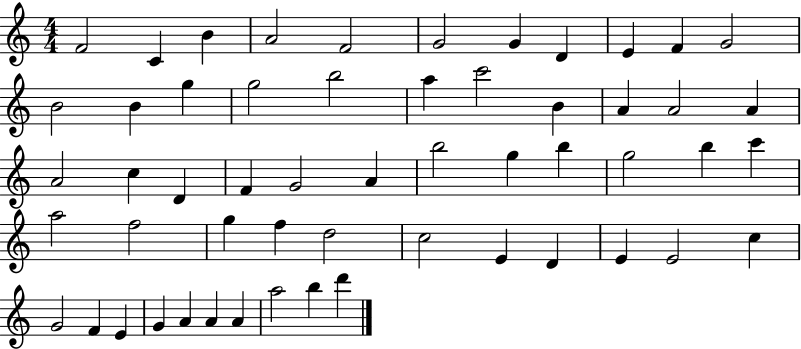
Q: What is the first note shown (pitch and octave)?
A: F4